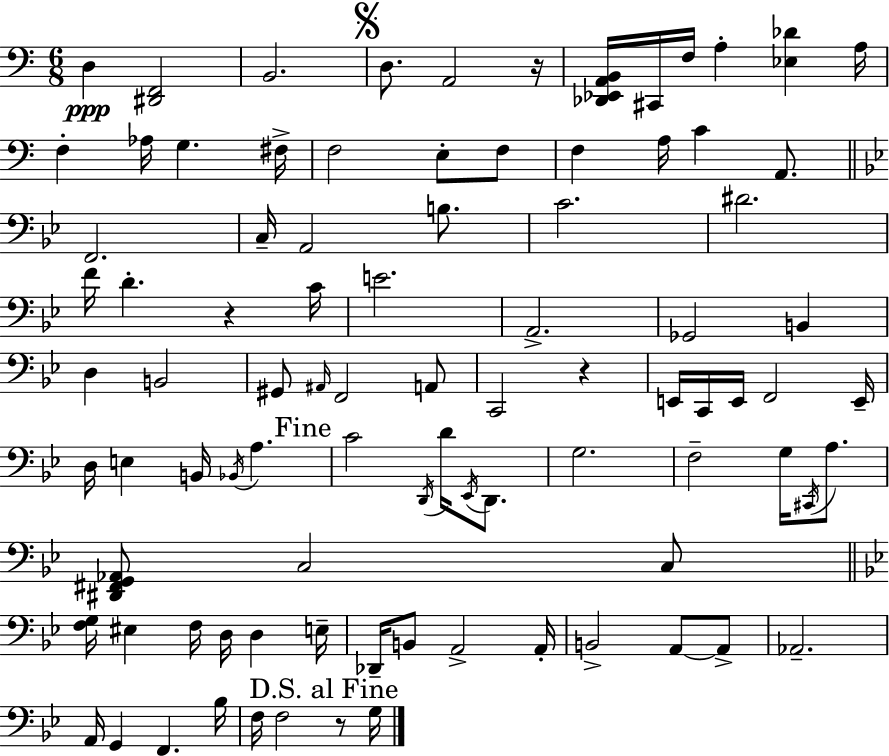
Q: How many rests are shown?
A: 4